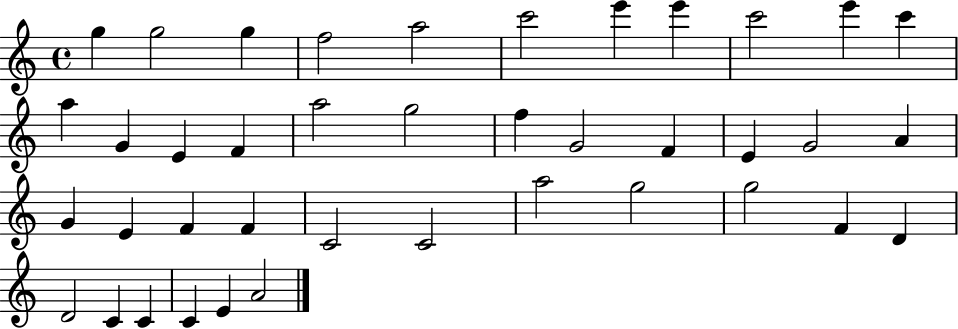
G5/q G5/h G5/q F5/h A5/h C6/h E6/q E6/q C6/h E6/q C6/q A5/q G4/q E4/q F4/q A5/h G5/h F5/q G4/h F4/q E4/q G4/h A4/q G4/q E4/q F4/q F4/q C4/h C4/h A5/h G5/h G5/h F4/q D4/q D4/h C4/q C4/q C4/q E4/q A4/h